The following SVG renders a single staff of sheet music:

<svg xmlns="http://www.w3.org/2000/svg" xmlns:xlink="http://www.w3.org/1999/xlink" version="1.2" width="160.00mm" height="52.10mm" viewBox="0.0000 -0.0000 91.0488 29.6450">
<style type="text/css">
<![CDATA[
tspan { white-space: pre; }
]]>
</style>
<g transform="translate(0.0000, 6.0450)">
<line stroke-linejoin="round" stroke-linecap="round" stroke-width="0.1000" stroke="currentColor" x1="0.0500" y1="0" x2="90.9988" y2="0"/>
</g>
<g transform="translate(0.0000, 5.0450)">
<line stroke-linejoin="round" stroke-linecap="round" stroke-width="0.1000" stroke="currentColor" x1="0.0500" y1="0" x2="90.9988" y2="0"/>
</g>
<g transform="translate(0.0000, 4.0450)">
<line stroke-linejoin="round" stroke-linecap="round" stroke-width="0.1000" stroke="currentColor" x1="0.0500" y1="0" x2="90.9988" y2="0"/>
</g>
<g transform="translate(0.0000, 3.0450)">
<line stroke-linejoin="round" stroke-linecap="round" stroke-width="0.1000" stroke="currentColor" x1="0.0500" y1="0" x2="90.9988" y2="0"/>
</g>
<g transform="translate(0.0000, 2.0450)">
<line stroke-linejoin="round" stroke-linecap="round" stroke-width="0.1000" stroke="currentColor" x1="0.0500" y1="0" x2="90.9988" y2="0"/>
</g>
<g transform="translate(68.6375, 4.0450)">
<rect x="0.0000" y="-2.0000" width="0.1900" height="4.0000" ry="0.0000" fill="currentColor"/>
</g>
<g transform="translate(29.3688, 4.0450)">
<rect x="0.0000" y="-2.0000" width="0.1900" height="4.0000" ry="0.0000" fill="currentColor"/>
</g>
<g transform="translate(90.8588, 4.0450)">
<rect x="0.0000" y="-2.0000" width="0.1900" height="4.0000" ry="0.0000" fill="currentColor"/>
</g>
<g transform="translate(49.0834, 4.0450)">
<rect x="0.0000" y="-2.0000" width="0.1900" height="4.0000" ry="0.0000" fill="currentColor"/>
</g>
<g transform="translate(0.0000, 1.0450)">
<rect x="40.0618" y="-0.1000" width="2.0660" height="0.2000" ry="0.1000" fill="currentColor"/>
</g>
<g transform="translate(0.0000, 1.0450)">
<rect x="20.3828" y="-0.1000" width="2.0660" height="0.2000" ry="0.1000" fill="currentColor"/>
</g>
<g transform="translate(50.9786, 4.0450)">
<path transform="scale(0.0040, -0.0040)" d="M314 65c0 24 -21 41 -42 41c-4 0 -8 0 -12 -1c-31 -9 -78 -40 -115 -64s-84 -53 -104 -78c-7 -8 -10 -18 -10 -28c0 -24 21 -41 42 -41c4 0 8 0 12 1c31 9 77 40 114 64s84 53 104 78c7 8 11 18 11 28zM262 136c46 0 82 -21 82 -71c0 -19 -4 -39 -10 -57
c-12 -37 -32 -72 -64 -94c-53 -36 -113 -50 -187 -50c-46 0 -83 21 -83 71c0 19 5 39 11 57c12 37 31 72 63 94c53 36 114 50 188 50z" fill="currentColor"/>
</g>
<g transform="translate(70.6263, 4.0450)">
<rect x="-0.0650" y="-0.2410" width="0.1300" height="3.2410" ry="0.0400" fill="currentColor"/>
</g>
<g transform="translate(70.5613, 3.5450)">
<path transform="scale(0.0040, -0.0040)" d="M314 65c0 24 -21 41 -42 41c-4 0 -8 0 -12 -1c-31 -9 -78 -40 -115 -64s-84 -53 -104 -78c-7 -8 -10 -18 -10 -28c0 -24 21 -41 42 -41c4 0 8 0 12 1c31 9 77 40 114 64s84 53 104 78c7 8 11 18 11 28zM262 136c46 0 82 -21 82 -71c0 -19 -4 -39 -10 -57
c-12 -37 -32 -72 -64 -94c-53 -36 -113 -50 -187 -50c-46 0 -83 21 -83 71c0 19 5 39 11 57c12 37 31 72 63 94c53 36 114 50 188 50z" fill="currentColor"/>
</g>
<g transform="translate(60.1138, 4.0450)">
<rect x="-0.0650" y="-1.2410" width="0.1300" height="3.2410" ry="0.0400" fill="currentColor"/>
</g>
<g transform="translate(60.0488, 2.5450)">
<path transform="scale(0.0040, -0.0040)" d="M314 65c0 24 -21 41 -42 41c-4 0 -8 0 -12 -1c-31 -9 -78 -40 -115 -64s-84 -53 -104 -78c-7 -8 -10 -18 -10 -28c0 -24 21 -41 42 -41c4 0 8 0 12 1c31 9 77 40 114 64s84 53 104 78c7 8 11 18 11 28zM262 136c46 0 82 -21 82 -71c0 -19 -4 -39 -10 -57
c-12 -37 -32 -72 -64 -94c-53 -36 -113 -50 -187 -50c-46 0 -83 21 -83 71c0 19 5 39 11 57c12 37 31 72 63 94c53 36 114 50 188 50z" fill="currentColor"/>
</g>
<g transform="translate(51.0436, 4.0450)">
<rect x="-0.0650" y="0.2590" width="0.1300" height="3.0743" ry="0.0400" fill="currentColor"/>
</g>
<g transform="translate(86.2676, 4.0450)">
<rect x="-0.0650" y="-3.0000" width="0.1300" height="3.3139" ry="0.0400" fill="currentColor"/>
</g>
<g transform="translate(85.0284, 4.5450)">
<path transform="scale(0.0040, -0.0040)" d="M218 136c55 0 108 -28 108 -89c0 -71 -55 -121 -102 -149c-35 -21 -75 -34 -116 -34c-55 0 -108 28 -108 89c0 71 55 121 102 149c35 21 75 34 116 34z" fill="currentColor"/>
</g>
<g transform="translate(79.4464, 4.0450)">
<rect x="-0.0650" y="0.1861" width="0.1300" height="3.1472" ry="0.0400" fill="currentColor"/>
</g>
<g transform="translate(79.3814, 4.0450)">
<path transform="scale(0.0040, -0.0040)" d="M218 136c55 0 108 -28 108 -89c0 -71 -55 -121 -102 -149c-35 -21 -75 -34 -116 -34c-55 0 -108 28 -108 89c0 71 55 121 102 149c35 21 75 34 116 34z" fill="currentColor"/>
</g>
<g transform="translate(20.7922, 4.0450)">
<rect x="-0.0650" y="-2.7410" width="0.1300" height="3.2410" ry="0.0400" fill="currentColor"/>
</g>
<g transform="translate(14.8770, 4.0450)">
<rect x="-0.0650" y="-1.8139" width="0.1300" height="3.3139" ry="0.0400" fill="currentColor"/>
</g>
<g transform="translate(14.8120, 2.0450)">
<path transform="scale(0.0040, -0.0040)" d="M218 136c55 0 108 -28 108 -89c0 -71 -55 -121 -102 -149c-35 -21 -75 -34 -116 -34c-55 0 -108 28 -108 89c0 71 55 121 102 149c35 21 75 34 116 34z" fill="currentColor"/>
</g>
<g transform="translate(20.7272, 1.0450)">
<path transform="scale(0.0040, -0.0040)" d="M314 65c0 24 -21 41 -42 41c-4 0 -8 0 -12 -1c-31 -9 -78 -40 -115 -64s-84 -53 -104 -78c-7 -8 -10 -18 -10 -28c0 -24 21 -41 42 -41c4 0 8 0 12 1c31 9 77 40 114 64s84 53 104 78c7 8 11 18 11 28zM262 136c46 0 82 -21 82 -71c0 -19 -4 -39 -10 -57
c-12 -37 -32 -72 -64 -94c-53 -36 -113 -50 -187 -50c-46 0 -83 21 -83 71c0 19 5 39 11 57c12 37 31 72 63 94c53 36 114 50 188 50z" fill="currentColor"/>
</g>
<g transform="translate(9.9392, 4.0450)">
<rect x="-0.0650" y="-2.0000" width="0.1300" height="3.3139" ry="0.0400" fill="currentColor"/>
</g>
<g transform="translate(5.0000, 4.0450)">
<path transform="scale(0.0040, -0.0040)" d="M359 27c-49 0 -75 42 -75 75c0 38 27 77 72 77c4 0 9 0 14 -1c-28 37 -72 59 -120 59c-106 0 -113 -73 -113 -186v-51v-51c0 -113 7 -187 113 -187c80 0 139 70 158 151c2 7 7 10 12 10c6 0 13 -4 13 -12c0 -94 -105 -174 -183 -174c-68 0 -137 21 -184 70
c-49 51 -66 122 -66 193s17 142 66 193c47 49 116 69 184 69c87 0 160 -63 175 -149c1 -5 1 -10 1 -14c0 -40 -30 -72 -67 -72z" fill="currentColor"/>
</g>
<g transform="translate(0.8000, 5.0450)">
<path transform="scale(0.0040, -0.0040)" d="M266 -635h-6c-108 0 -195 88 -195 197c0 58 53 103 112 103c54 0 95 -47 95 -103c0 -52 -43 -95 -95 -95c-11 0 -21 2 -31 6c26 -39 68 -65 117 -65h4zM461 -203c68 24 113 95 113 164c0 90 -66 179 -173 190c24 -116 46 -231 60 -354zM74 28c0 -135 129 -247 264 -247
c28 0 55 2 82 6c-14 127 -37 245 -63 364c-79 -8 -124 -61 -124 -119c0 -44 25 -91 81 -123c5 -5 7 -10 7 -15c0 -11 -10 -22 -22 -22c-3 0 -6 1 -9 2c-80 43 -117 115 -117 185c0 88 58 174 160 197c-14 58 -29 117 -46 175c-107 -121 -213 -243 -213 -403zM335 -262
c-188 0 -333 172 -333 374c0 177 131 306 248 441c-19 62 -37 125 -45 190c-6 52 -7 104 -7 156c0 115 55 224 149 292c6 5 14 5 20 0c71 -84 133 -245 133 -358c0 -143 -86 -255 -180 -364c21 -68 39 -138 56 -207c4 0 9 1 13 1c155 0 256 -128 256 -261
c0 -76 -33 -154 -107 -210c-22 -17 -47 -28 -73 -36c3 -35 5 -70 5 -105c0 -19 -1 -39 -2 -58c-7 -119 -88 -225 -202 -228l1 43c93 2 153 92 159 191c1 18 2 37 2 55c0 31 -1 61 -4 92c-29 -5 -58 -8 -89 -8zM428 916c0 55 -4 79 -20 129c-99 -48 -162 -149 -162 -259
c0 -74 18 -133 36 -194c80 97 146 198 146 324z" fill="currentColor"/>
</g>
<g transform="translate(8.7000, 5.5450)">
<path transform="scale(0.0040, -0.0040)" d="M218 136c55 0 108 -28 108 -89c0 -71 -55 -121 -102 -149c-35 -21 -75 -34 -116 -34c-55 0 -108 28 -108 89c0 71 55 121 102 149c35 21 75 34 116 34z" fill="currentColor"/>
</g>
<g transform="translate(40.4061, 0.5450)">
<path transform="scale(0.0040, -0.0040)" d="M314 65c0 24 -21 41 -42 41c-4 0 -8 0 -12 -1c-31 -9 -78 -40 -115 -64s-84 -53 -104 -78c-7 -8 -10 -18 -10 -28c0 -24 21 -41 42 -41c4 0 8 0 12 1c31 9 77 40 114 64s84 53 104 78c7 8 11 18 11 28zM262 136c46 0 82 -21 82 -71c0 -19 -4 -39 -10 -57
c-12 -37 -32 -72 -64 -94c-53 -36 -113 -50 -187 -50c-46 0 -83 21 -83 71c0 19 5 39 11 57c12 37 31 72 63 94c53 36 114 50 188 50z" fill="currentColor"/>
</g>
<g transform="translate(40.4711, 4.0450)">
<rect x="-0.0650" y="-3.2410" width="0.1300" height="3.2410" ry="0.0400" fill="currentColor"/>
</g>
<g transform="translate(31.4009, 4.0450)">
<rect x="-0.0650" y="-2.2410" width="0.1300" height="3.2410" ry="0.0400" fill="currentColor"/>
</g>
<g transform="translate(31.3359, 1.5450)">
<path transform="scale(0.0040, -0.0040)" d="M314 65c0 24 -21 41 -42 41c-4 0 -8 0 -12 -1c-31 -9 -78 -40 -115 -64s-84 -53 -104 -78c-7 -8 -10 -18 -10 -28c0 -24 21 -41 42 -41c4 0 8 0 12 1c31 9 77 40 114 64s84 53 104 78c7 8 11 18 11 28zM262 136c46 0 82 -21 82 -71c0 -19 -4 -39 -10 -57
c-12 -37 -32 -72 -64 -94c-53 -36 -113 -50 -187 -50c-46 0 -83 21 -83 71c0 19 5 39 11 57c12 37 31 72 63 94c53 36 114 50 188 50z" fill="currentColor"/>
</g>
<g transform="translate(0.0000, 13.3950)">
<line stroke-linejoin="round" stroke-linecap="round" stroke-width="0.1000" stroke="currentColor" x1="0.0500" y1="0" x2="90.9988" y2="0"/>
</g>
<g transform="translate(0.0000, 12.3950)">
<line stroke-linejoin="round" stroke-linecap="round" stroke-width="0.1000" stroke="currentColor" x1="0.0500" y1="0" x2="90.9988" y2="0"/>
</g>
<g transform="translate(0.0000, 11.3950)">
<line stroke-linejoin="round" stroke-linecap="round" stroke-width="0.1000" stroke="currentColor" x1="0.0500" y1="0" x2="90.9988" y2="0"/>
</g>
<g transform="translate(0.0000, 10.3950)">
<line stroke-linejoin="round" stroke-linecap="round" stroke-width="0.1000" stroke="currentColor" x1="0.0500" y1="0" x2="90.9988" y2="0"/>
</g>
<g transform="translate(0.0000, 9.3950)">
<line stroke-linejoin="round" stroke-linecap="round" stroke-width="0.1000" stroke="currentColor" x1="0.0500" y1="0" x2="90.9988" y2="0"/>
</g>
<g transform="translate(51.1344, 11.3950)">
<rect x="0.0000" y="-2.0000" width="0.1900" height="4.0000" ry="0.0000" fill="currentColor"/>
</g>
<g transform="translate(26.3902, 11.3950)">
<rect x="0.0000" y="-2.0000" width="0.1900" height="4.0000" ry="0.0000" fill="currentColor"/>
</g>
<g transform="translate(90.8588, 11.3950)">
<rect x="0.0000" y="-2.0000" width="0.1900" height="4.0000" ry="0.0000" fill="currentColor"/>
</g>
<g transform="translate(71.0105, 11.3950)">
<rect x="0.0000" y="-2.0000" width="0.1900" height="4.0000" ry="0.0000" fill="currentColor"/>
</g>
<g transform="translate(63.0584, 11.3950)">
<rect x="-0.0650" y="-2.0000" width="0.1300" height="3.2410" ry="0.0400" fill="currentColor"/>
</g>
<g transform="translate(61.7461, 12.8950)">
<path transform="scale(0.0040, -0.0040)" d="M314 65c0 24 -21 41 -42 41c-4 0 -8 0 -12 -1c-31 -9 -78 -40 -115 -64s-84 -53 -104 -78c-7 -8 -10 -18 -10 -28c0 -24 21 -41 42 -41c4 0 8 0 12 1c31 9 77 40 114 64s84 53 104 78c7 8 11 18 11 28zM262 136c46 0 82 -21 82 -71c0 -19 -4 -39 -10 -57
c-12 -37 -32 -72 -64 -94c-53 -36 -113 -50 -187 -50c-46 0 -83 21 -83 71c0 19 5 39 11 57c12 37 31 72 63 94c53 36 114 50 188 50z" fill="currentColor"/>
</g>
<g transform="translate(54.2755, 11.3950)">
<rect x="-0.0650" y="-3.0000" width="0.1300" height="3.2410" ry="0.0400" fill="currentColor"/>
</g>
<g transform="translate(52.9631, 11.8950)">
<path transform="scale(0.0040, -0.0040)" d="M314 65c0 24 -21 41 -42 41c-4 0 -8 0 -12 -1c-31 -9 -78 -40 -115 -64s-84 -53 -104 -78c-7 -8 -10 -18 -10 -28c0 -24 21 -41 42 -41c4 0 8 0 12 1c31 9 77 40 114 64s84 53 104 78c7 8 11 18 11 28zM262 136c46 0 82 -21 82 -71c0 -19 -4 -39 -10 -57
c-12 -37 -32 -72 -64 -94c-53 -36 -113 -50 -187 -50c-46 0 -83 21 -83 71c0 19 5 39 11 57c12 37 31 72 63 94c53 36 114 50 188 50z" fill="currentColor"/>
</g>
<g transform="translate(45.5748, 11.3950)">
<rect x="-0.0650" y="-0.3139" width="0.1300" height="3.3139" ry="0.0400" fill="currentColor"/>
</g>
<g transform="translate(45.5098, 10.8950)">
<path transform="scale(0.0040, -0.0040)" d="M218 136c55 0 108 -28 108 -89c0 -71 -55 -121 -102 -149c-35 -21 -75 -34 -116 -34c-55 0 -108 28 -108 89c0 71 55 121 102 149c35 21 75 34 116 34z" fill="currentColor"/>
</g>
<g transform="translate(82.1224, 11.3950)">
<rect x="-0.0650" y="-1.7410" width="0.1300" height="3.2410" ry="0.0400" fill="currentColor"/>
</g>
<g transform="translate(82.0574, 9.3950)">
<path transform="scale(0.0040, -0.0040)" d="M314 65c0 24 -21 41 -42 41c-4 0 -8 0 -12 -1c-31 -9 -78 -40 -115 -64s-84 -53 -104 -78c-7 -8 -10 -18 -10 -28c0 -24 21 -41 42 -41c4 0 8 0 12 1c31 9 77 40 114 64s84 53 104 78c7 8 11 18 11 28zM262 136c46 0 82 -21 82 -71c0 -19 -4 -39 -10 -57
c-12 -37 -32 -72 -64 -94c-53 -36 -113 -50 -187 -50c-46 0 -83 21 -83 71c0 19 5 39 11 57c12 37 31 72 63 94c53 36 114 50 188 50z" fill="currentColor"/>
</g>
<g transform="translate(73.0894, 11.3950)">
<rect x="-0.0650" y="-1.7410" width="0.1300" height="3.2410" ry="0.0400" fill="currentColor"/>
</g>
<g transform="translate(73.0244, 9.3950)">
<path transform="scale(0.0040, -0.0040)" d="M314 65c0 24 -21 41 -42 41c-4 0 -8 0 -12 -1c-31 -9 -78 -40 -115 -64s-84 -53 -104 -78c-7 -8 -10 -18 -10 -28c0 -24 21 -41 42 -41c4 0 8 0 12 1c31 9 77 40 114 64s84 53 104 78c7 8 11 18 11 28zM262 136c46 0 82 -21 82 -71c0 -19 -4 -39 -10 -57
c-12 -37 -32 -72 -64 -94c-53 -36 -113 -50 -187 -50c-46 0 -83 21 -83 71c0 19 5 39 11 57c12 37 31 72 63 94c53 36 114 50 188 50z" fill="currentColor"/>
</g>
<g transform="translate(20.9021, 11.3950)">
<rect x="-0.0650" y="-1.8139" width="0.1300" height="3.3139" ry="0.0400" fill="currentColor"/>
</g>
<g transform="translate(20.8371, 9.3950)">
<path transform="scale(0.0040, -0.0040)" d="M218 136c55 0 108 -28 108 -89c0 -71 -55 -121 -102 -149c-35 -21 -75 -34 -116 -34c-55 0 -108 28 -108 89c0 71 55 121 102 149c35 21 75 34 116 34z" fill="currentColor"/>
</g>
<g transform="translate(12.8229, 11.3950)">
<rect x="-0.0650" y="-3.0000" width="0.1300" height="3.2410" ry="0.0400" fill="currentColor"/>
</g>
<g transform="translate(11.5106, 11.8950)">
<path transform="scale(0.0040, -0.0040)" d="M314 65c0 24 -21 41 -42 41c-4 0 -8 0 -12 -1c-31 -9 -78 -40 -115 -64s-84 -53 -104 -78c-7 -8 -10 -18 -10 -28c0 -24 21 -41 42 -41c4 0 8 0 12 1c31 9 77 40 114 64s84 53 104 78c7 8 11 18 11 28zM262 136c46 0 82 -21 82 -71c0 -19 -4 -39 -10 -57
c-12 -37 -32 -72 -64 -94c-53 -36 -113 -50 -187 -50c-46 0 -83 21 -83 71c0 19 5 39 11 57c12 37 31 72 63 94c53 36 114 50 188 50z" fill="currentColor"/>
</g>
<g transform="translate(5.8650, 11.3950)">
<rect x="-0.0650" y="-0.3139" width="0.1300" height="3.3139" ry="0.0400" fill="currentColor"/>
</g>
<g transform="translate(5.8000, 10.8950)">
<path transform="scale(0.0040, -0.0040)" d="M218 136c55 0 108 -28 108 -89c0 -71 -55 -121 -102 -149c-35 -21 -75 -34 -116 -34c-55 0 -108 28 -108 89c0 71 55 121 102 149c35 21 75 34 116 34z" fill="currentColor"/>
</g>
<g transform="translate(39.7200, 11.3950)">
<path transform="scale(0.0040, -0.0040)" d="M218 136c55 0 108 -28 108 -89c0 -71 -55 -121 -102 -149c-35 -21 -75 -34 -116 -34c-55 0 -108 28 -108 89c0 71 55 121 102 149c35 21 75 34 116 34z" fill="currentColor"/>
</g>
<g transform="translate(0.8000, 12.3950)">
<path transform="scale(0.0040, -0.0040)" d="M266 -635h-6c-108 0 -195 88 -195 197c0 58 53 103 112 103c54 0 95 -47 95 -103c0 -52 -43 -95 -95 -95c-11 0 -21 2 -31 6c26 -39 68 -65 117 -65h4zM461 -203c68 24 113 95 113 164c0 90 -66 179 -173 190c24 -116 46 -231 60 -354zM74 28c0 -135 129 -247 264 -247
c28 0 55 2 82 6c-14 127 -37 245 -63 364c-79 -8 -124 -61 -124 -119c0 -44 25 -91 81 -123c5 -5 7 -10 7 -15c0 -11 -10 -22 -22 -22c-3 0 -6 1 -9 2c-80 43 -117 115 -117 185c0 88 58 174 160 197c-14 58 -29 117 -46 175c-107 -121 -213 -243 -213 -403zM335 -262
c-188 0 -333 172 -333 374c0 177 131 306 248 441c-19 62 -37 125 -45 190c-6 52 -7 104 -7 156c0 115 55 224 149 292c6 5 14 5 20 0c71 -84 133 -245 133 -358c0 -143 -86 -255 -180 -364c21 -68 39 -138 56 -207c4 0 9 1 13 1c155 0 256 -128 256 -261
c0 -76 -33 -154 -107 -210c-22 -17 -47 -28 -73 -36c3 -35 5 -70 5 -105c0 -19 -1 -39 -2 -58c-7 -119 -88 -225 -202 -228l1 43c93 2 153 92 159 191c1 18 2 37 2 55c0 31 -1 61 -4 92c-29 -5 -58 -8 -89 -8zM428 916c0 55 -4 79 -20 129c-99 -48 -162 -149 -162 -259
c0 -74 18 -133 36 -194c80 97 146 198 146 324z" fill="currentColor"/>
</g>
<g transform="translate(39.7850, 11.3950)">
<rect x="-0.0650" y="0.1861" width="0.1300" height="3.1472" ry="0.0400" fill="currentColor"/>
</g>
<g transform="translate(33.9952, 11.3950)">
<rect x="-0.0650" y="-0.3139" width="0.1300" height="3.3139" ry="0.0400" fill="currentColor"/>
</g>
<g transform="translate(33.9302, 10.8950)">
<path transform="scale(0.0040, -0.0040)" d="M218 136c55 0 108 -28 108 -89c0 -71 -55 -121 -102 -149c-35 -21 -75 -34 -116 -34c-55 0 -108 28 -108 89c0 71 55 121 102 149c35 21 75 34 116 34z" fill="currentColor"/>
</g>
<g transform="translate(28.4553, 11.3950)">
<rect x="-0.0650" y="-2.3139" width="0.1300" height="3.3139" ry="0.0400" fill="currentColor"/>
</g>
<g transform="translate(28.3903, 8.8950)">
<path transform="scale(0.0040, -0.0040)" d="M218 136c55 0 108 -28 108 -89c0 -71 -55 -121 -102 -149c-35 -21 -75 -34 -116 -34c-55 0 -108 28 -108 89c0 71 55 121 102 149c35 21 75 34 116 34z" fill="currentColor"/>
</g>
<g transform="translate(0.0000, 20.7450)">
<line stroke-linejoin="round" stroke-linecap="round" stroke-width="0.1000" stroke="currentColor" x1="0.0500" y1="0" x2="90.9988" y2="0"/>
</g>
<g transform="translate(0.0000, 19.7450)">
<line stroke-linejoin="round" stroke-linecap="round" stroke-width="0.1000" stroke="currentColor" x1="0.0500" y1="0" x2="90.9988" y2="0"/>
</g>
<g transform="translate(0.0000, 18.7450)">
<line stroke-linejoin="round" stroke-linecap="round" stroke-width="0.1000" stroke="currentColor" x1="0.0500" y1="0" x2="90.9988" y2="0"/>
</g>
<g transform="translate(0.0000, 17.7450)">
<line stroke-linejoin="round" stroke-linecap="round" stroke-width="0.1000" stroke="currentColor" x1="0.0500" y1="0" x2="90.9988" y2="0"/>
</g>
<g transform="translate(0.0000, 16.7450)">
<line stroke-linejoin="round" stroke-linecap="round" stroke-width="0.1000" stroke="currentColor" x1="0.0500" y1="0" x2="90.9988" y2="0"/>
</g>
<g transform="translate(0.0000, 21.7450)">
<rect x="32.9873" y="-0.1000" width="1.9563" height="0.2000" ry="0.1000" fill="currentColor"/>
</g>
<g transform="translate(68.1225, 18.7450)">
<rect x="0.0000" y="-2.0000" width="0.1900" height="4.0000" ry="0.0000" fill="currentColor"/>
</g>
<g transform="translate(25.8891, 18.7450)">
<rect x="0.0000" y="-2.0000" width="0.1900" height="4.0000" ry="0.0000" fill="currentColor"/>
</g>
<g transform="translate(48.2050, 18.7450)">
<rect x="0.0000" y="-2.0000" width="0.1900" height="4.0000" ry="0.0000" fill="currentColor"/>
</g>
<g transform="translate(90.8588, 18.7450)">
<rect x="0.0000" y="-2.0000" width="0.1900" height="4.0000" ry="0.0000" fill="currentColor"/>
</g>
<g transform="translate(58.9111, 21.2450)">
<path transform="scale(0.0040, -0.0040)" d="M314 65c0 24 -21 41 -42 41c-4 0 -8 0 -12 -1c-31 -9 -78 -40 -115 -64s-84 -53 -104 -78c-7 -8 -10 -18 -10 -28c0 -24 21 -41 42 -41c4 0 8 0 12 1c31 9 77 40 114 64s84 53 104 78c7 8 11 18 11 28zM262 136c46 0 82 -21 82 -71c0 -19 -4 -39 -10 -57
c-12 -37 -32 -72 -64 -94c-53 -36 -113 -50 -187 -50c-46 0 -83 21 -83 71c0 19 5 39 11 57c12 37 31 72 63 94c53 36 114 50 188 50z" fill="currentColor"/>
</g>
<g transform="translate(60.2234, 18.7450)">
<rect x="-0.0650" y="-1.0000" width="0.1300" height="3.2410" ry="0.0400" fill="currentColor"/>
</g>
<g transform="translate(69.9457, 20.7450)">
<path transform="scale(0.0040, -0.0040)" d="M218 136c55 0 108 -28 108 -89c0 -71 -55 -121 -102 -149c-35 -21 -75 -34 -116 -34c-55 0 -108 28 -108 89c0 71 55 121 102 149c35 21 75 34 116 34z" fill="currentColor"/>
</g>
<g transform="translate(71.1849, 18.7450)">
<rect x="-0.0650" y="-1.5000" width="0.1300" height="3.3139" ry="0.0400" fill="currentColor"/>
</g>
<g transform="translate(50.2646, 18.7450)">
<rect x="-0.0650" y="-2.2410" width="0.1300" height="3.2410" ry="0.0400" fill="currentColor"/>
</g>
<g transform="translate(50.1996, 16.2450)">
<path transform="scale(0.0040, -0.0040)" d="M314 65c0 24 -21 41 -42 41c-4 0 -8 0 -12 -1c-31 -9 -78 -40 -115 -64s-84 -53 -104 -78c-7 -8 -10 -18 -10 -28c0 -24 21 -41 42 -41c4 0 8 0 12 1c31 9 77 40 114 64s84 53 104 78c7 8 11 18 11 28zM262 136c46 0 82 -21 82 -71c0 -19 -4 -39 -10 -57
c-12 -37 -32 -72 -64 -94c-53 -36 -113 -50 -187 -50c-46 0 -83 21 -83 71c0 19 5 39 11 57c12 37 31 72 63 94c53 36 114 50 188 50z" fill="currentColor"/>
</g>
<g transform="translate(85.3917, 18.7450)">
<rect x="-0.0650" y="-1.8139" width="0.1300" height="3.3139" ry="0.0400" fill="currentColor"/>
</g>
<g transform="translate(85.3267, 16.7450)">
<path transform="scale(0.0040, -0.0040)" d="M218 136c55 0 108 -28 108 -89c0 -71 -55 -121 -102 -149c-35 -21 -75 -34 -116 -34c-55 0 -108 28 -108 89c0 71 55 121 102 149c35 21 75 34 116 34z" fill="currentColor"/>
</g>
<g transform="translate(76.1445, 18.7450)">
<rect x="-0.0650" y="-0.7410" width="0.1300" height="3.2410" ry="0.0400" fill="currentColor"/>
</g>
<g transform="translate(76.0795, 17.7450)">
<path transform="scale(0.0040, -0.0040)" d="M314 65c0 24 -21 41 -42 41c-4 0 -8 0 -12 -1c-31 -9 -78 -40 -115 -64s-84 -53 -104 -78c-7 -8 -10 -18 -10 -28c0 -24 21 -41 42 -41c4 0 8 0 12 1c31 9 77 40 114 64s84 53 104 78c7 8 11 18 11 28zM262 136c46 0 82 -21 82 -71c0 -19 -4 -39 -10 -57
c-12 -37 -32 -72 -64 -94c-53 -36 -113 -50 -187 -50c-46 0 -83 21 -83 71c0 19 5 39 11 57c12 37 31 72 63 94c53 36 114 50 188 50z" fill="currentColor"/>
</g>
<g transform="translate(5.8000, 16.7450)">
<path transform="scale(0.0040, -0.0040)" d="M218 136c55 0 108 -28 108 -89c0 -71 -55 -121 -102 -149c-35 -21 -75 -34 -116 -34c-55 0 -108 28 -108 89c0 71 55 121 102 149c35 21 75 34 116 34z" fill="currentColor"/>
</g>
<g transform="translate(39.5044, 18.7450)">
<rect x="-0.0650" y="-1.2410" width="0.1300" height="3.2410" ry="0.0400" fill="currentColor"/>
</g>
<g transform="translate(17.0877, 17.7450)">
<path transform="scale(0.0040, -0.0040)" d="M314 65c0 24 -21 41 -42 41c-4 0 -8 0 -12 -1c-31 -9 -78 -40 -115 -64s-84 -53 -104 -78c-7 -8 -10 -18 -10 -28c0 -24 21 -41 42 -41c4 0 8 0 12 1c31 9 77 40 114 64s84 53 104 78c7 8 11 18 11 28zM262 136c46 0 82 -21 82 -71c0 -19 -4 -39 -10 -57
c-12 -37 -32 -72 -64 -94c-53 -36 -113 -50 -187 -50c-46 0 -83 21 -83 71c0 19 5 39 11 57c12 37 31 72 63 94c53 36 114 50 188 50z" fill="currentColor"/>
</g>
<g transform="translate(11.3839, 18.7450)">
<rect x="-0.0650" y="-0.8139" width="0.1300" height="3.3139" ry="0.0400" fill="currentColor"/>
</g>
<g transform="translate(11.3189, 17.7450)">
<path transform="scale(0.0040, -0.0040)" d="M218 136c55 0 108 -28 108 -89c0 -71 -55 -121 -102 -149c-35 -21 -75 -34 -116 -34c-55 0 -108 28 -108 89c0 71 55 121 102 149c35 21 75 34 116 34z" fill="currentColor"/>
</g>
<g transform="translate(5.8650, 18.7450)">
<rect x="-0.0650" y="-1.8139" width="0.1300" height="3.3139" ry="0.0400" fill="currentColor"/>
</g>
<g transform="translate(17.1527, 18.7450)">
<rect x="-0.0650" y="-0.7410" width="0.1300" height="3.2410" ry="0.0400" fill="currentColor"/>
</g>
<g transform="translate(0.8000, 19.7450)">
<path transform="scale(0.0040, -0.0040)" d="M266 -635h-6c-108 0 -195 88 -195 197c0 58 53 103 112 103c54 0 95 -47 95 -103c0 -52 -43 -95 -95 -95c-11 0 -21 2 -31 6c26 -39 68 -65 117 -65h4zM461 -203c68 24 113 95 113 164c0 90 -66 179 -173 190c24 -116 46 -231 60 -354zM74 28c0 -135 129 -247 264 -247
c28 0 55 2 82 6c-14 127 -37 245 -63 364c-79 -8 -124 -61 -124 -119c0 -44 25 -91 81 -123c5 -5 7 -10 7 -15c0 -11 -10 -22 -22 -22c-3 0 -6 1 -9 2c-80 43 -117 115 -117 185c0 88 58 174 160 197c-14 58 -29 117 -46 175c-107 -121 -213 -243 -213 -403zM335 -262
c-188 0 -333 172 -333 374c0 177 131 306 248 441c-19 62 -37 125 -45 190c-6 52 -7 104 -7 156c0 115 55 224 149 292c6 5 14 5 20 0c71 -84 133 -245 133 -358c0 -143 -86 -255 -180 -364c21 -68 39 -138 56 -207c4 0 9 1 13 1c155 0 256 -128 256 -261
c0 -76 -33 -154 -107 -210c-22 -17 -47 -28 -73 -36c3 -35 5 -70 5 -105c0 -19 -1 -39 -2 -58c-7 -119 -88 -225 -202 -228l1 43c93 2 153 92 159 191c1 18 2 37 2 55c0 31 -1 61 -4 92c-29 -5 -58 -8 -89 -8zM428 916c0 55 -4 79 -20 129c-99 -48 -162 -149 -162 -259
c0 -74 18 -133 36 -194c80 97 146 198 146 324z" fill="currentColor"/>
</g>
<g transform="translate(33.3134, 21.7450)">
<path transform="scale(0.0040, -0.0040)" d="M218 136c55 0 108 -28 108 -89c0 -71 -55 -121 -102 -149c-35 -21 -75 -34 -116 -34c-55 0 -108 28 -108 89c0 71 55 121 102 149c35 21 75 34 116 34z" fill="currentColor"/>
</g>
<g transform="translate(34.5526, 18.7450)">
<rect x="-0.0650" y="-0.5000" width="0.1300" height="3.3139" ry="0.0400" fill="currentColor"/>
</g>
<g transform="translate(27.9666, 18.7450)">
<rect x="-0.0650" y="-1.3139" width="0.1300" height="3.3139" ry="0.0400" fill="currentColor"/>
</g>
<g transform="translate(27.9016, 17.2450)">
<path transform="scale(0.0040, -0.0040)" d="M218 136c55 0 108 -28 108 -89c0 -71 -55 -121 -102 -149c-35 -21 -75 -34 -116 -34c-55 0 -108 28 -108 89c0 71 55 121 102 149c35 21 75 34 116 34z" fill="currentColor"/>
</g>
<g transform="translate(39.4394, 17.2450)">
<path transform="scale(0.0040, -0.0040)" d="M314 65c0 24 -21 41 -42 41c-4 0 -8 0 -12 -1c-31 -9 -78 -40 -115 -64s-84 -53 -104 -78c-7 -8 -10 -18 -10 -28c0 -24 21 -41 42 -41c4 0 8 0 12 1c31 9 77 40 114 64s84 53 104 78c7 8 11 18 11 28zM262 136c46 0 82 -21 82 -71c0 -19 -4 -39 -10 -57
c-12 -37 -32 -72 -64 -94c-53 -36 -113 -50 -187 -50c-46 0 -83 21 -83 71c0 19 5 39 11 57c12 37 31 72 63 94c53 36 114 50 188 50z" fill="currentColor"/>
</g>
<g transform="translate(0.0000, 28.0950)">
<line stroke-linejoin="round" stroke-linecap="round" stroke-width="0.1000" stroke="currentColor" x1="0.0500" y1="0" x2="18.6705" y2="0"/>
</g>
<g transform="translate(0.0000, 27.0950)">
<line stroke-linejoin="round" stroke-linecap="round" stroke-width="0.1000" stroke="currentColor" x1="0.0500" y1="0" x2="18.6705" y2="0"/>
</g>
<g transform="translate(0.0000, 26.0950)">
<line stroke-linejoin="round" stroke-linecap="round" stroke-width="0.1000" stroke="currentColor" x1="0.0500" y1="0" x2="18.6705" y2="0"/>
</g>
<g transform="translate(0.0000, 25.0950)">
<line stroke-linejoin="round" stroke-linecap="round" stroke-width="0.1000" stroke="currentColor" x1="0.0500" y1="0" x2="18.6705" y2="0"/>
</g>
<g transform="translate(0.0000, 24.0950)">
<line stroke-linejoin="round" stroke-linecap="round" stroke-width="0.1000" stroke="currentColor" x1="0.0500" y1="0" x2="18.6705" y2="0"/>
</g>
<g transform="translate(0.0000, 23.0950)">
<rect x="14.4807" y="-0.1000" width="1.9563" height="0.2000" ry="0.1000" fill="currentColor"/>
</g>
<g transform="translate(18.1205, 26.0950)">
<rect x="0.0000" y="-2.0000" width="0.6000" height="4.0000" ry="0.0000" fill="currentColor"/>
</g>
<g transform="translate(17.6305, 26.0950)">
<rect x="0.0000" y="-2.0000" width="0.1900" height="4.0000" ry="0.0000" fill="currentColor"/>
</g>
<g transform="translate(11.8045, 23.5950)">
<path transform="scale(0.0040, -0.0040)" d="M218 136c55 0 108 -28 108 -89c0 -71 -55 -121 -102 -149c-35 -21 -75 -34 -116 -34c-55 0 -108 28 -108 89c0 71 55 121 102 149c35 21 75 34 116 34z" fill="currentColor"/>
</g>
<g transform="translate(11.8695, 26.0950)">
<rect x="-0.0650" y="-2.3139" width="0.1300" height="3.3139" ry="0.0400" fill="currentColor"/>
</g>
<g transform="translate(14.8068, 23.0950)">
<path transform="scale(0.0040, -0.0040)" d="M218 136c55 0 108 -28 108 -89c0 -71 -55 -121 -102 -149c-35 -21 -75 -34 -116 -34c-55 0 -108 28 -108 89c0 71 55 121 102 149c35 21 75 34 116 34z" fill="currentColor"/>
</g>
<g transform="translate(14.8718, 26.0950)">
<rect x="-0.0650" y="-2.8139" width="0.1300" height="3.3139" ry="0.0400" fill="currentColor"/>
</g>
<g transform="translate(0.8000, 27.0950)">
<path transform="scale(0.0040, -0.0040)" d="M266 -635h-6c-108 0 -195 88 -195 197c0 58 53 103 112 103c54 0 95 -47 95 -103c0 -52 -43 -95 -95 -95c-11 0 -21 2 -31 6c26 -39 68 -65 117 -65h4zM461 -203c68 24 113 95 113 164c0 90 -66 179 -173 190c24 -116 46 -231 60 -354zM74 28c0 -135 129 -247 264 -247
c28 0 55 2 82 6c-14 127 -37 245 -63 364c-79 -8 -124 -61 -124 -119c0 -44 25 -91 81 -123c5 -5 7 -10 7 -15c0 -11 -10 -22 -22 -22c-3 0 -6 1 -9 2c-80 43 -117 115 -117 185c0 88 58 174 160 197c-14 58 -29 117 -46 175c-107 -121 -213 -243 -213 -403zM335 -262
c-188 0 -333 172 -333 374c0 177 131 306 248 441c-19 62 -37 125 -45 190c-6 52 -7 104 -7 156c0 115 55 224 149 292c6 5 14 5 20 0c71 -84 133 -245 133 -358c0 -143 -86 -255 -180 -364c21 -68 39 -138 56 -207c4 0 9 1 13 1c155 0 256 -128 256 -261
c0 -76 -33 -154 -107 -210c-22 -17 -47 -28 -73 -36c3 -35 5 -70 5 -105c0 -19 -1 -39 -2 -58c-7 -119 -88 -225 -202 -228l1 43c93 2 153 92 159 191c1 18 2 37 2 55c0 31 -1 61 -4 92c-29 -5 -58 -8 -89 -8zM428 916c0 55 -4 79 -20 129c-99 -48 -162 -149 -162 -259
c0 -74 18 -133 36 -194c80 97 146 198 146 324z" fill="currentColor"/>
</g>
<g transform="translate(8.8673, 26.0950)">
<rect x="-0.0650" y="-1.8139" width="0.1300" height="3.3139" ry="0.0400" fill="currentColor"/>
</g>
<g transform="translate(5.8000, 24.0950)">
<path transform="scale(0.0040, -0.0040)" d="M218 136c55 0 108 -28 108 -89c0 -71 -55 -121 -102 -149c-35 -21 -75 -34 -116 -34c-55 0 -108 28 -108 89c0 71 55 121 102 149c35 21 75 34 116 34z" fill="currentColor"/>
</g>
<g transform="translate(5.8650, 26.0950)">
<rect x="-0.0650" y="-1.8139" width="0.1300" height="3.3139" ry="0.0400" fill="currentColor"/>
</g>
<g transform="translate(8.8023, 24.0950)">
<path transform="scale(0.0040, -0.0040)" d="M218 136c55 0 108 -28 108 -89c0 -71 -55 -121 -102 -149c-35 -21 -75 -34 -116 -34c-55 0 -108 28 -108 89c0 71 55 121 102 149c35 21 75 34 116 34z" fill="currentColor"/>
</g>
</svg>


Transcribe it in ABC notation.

X:1
T:
M:C
L:1/8
K:C
F2 f2 a4 | g4 b4 | B4 e4 | c4 B2 A2 |
c2 A4 f2 | g2 c2 B2 c2 | A4 F4 | f4 f4 |
f2 d2 d4 | e2 C2 e4 | g4 D4 | E2 d4 f2 |
f2 f2 g2 a2 |]